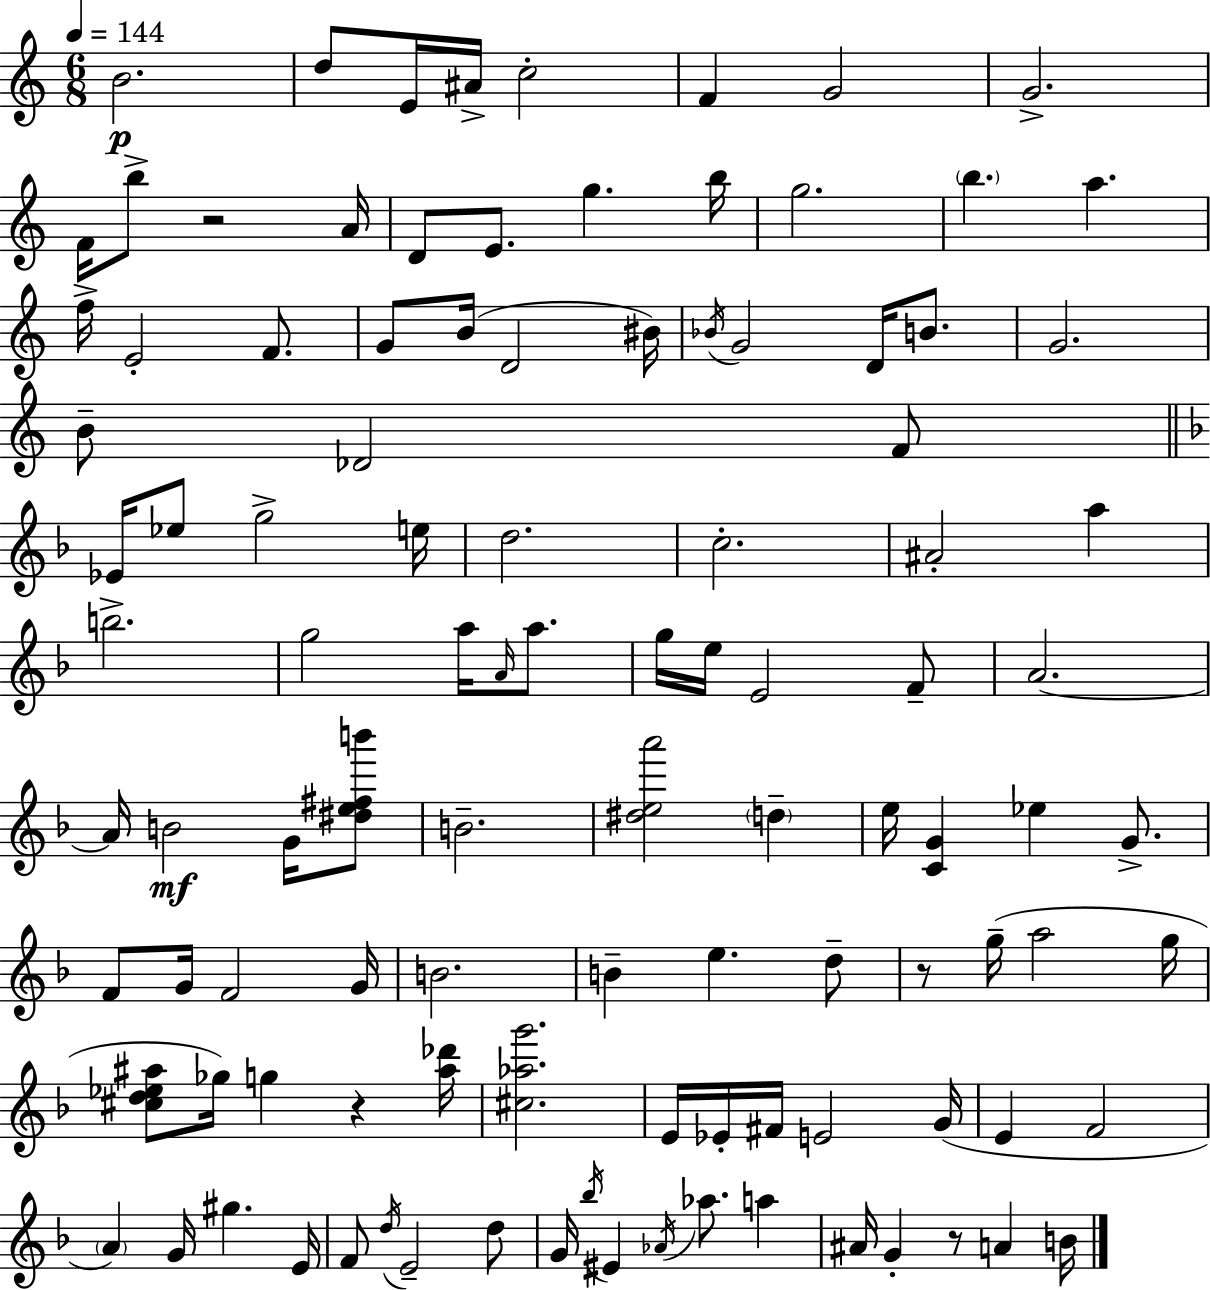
X:1
T:
M:6/8
L:1/8
Q:1/4=144
K:C
!p!B6 | d E/2 !accent!^A/2 .c4 | F2 G4 | !accent!G6 |
F/2 !accent!b z4 A/2 | D E3/2 g3 b/2 | g6 | b3 a3 |
!accent!f/2 .E4 F3/2 | G (B/2 D4 ^B/2) | {/_B/2} G4 D/2 =B3/2 | G6 |
!tenuto!B _D4 F ||
K:F
_E/2 _e !accent!g4 =e/2 | d6 | .c6 | .^A4 =a2 |
!accent!=b6 | g4 a/2 {A/2} a3/2 | g/2 e/2 E4 !tenuto!F | A6- |
A/2 !mf!=B4 G/2 [^de^f=b'] | !tenuto!=B6 | [^dea']4 !tenuto!=d2 | e/2 [CG]2 _e2 !accent!G3/2 |
F G/2 F4 G/2 | =B6 | !tenuto!=B2 e3 !tenuto!d | z (!tenuto!g/2 a4 g/2 |
[^cd_e^a] _g/2) =g2 z2 [^a_d']/2 | [^c_ag']6 | E/2 ._E/2 ^F/2 =E4 (G/2 | E2 F4 |
A2) G/2 ^g3 E/2 | F {/d/2} !tenuto!E4 d | G/2 {/b/2} ^E2 {/_A/2} _a3/2 =a2 | ^A/2 .G2 z =A2 =B/2 |]